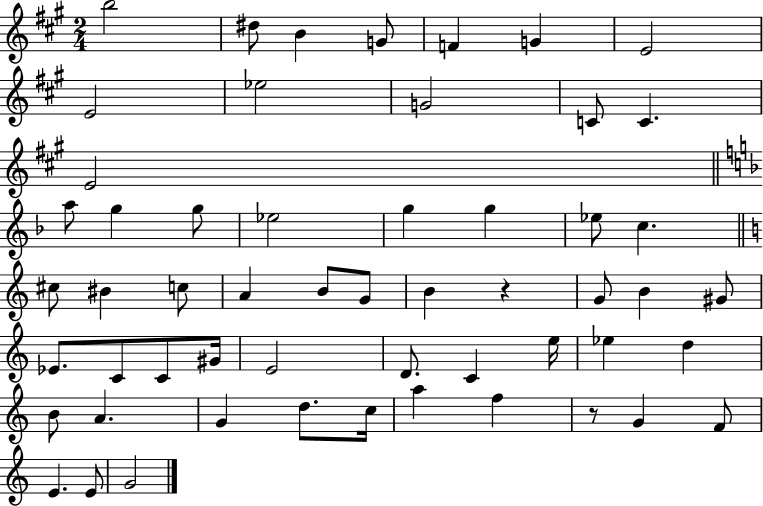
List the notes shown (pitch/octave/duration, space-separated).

B5/h D#5/e B4/q G4/e F4/q G4/q E4/h E4/h Eb5/h G4/h C4/e C4/q. E4/h A5/e G5/q G5/e Eb5/h G5/q G5/q Eb5/e C5/q. C#5/e B#4/q C5/e A4/q B4/e G4/e B4/q R/q G4/e B4/q G#4/e Eb4/e. C4/e C4/e G#4/s E4/h D4/e. C4/q E5/s Eb5/q D5/q B4/e A4/q. G4/q D5/e. C5/s A5/q F5/q R/e G4/q F4/e E4/q. E4/e G4/h